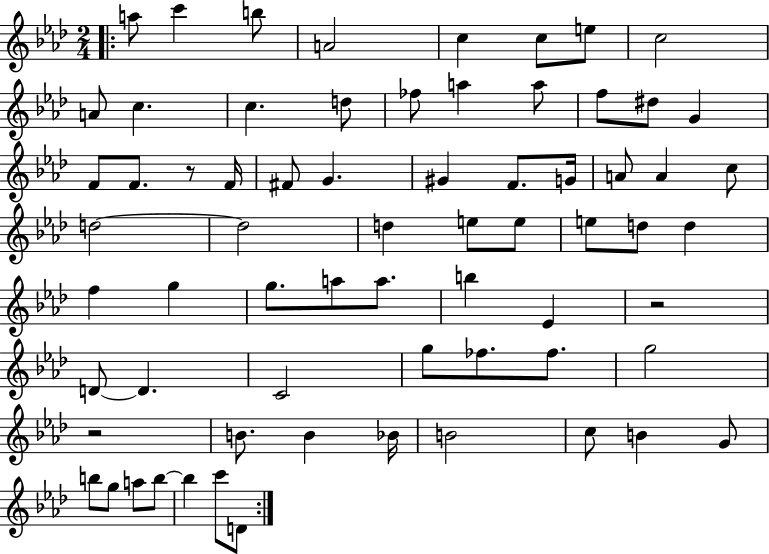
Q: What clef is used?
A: treble